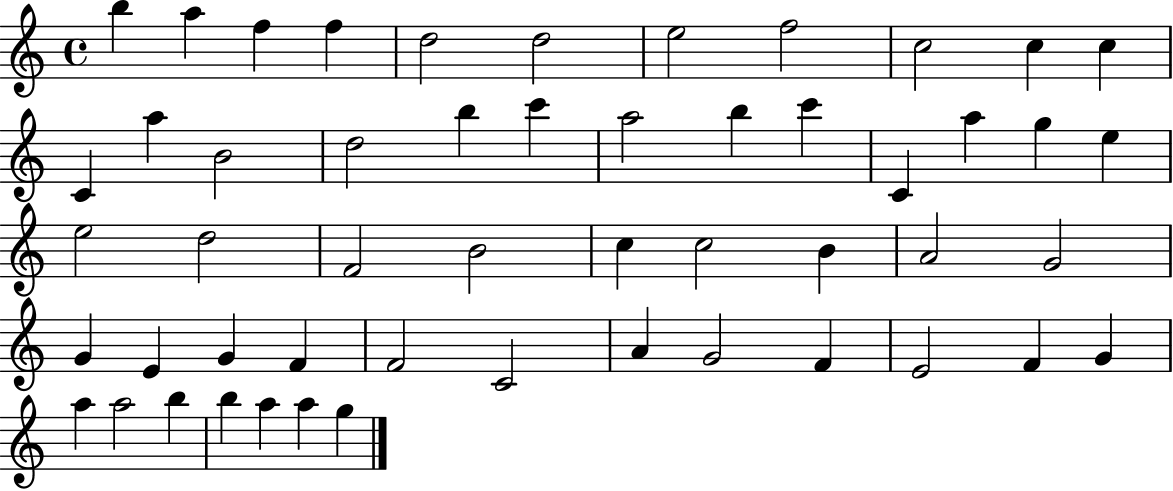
B5/q A5/q F5/q F5/q D5/h D5/h E5/h F5/h C5/h C5/q C5/q C4/q A5/q B4/h D5/h B5/q C6/q A5/h B5/q C6/q C4/q A5/q G5/q E5/q E5/h D5/h F4/h B4/h C5/q C5/h B4/q A4/h G4/h G4/q E4/q G4/q F4/q F4/h C4/h A4/q G4/h F4/q E4/h F4/q G4/q A5/q A5/h B5/q B5/q A5/q A5/q G5/q